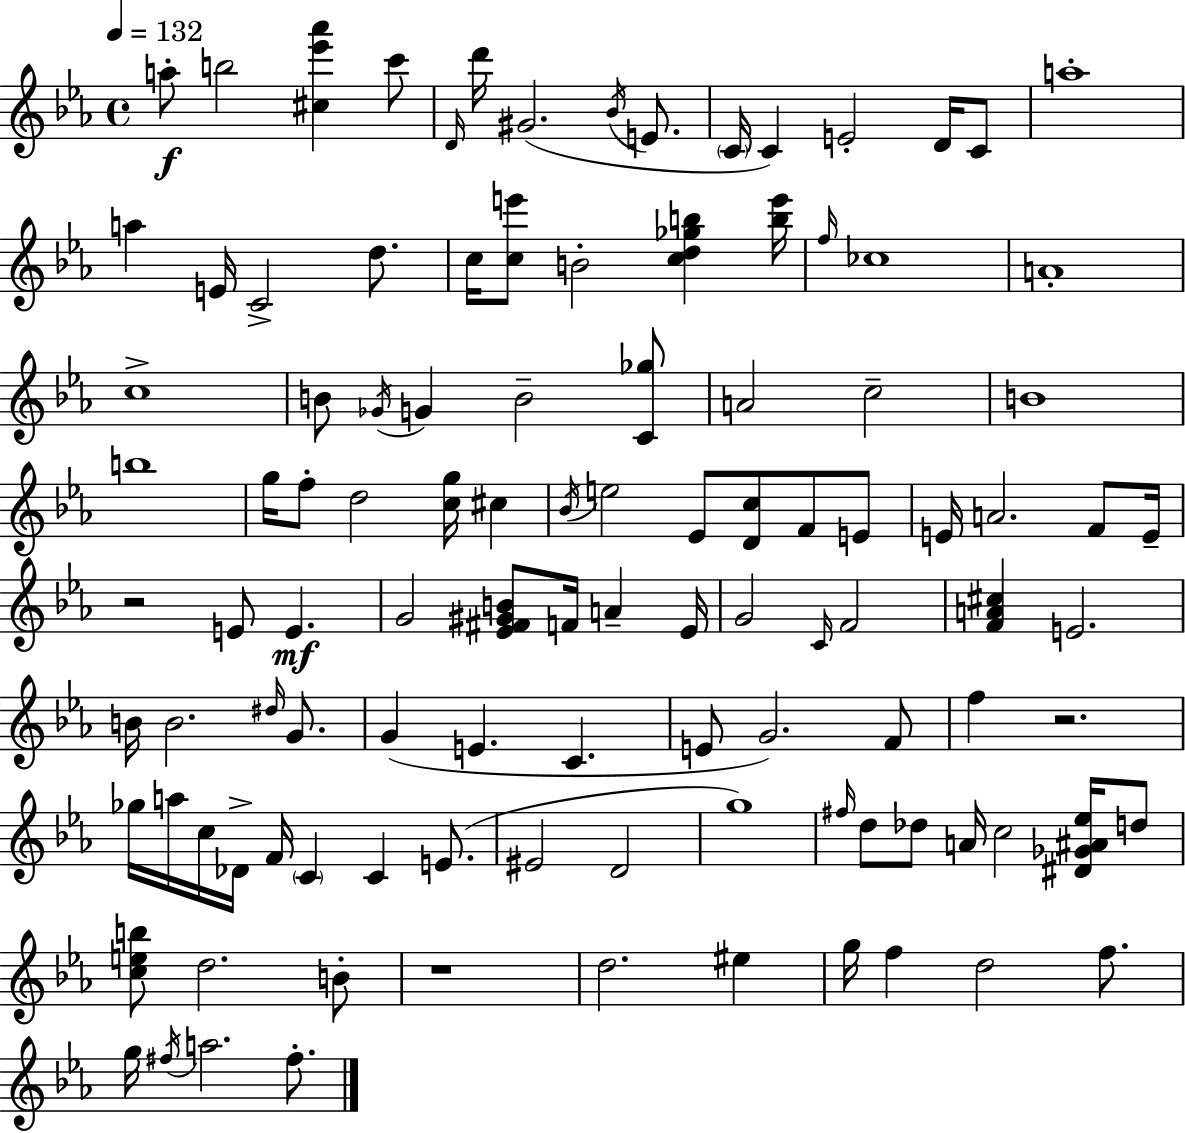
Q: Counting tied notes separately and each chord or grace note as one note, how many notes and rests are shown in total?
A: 109